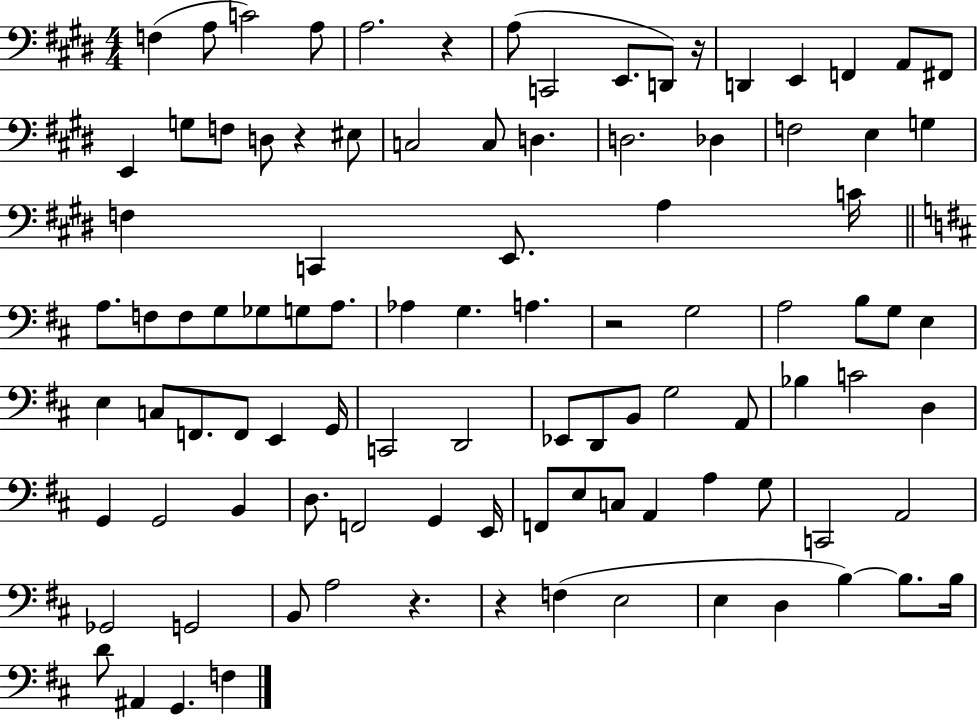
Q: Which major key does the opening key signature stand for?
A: E major